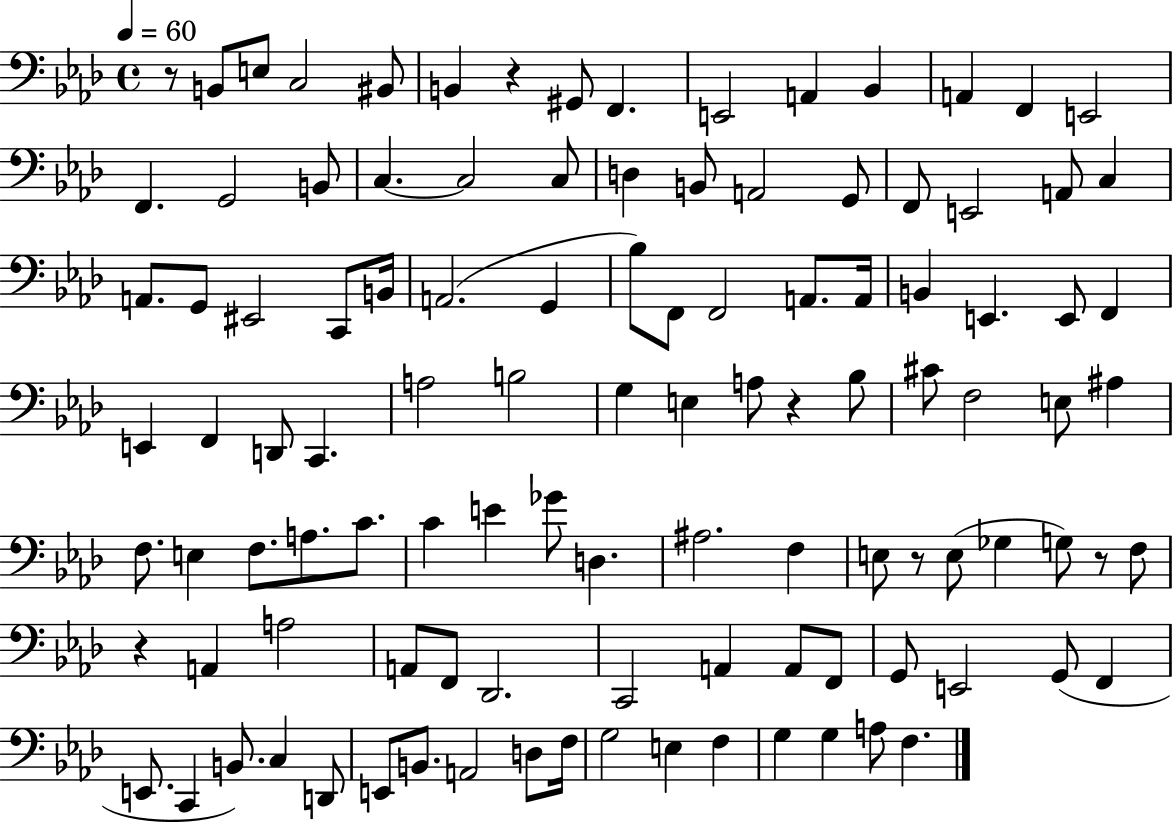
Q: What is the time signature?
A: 4/4